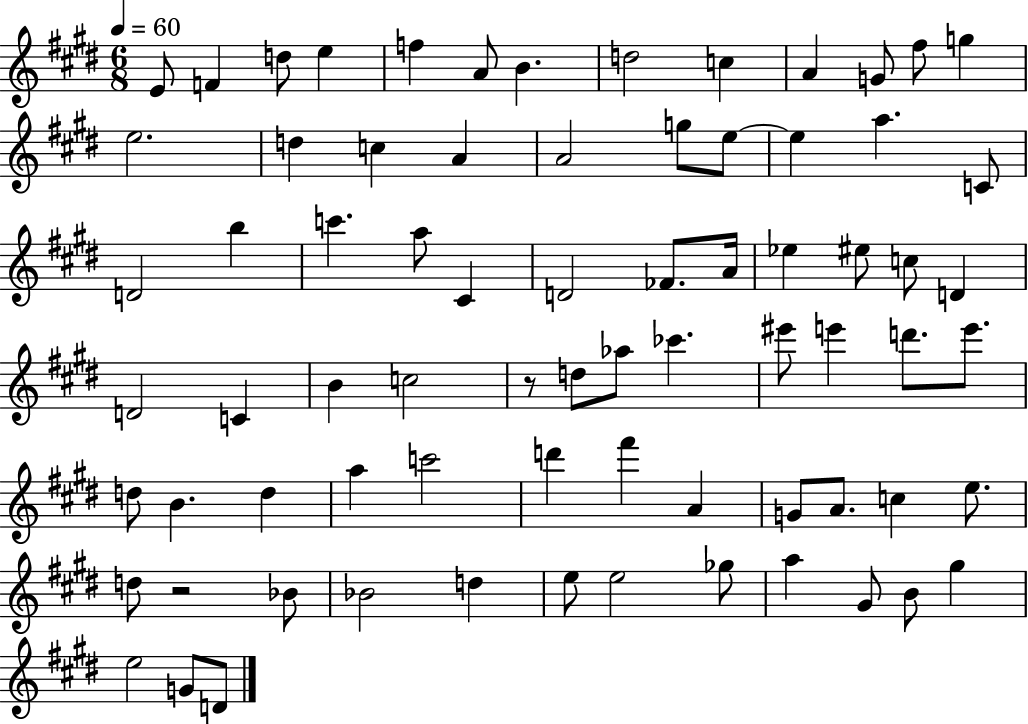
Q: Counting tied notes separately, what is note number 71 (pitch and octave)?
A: G4